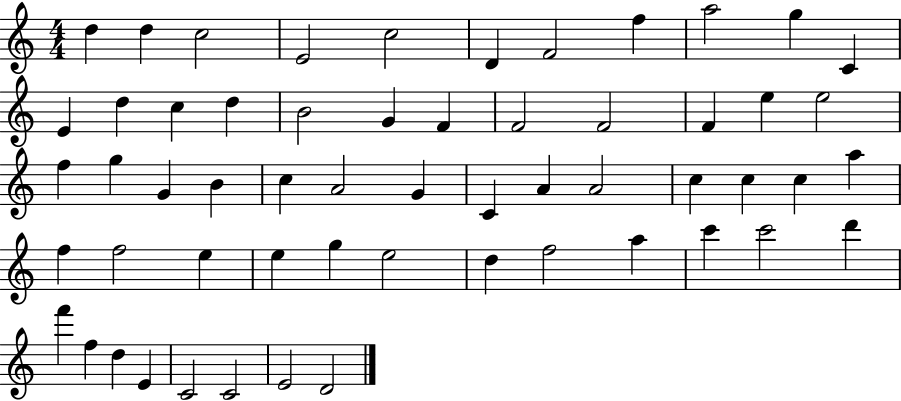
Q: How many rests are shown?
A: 0